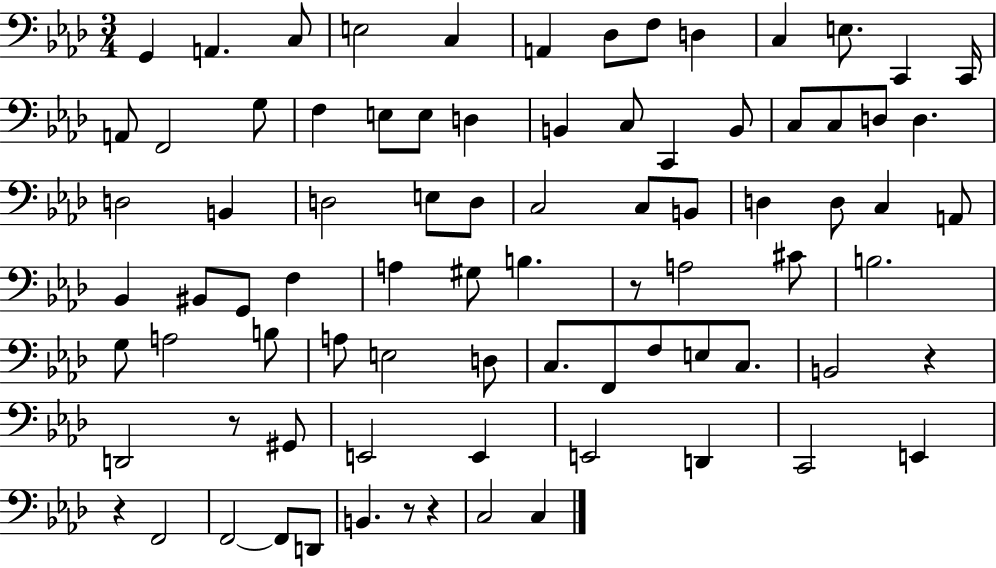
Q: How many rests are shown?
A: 6